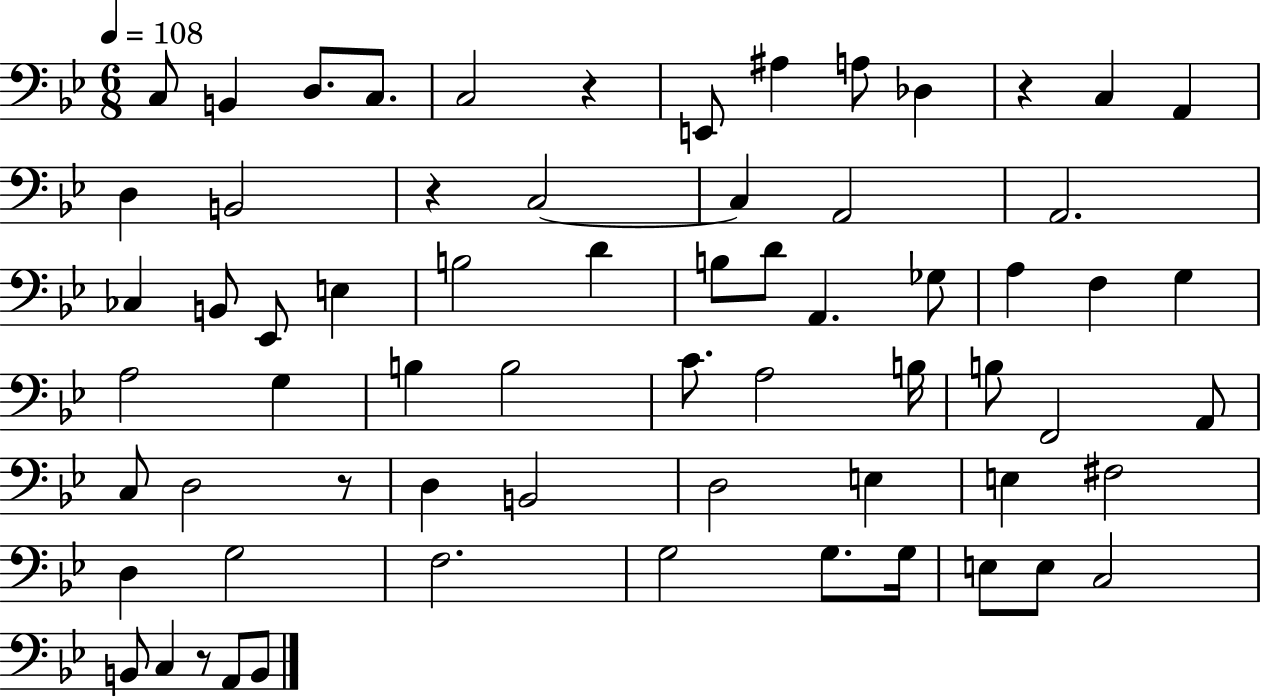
{
  \clef bass
  \numericTimeSignature
  \time 6/8
  \key bes \major
  \tempo 4 = 108
  c8 b,4 d8. c8. | c2 r4 | e,8 ais4 a8 des4 | r4 c4 a,4 | \break d4 b,2 | r4 c2~ | c4 a,2 | a,2. | \break ces4 b,8 ees,8 e4 | b2 d'4 | b8 d'8 a,4. ges8 | a4 f4 g4 | \break a2 g4 | b4 b2 | c'8. a2 b16 | b8 f,2 a,8 | \break c8 d2 r8 | d4 b,2 | d2 e4 | e4 fis2 | \break d4 g2 | f2. | g2 g8. g16 | e8 e8 c2 | \break b,8 c4 r8 a,8 b,8 | \bar "|."
}